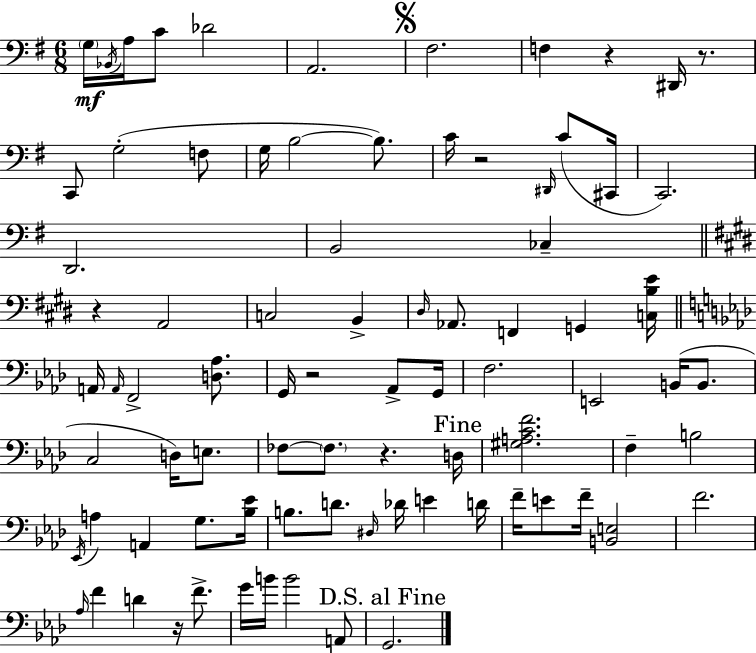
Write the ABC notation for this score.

X:1
T:
M:6/8
L:1/8
K:Em clef=bass
!mf!G,/2 {/_B,,/2} A,/2 C _D4 | A,,6 !segno!| F,6 | =F,2 z2 ^D,,/2 z3/2 |
C,, (.G,4 =F, | G,/2 B,4- B,3/2) | C/2 z4 {^D,,/2} (C ^C,,/2 | C,,6) |
D,,6 | B,,4 !tenuto!_C,2 ||
K:E clef=bass
z2 A,,4 | =C,4 !accent!B,,2 | {D,/2} _A,,3/2 =F,,2 =G,,2 [=C,B,E]/2 ||
K:Fm clef=bass
=A,,/2 {=A,,/2} !accent!F,,4 [=D,_A,]3/2 | G,,/2 z4 !accent!A,, G,,/2 | F,6 | =E,,4 (=B,,/2 =B,,3/2 |
C,4 =D,/2) =E,3/2 | _F,- _F,3/2 z3 =D,/2 "^Fine"| [^G,=A,CF]6 | !tenuto!F,2 =B,4 |
{/E,,/2} =A,2 =A,,2 G,3/2 [B,E]/2 | =B,3/2 =D3/2 {^D,/2} _D/2 =E2 =D/2 | !tenuto!F/2 =E !tenuto!F/2 [=B,,=E,]4 | F6 |
{A,/2} F2 =D2 z/2 !accent!F3/2 | G/2 =B/2 =B4 =A,, | G,,6 "^D.S. al Fine"|]